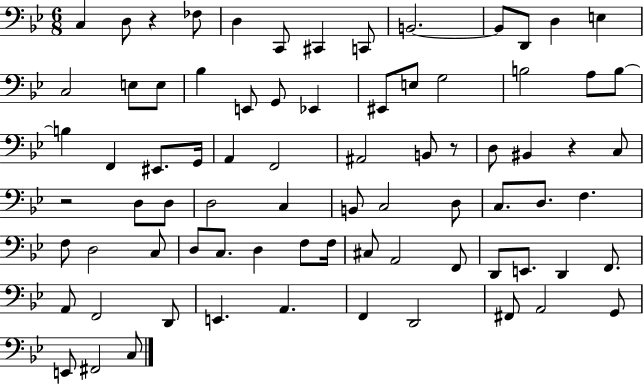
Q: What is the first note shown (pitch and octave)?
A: C3